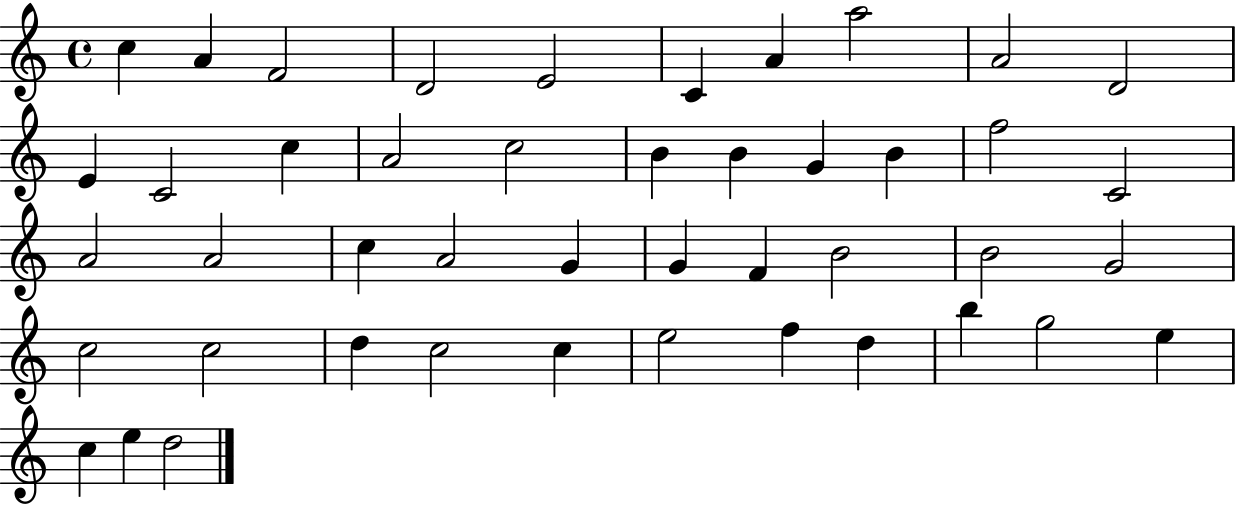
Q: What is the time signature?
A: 4/4